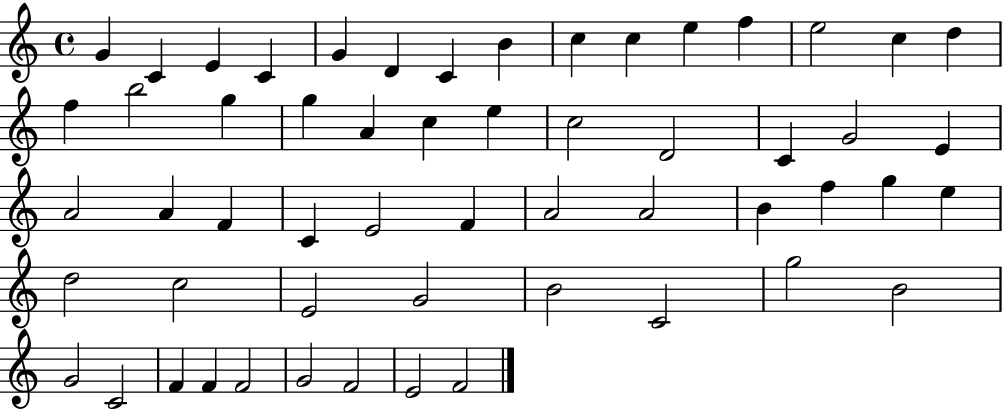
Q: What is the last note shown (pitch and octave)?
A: F4